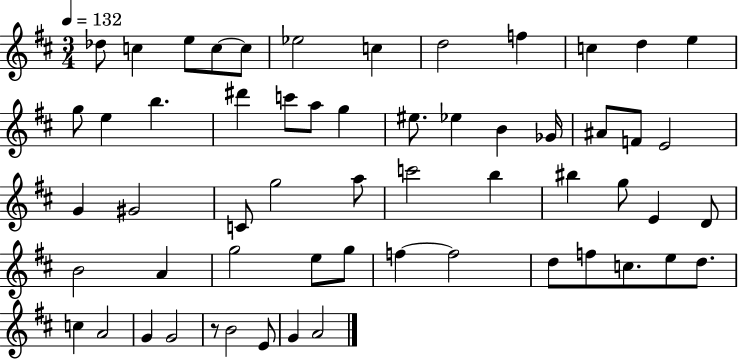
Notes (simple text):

Db5/e C5/q E5/e C5/e C5/e Eb5/h C5/q D5/h F5/q C5/q D5/q E5/q G5/e E5/q B5/q. D#6/q C6/e A5/e G5/q E#5/e. Eb5/q B4/q Gb4/s A#4/e F4/e E4/h G4/q G#4/h C4/e G5/h A5/e C6/h B5/q B#5/q G5/e E4/q D4/e B4/h A4/q G5/h E5/e G5/e F5/q F5/h D5/e F5/e C5/e. E5/e D5/e. C5/q A4/h G4/q G4/h R/e B4/h E4/e G4/q A4/h